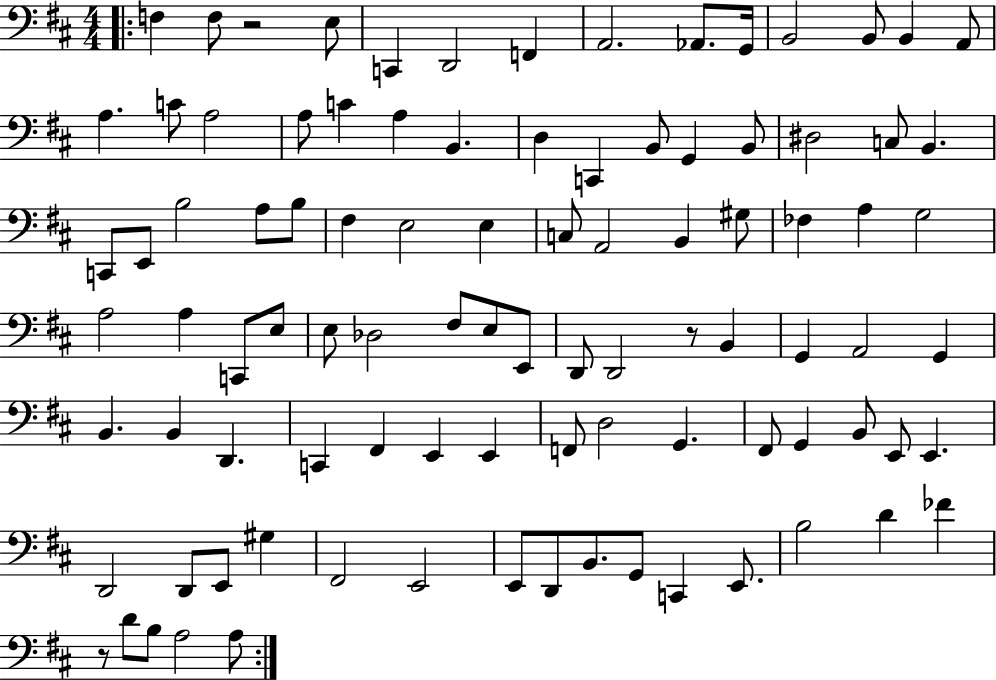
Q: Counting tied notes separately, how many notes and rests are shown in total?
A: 95